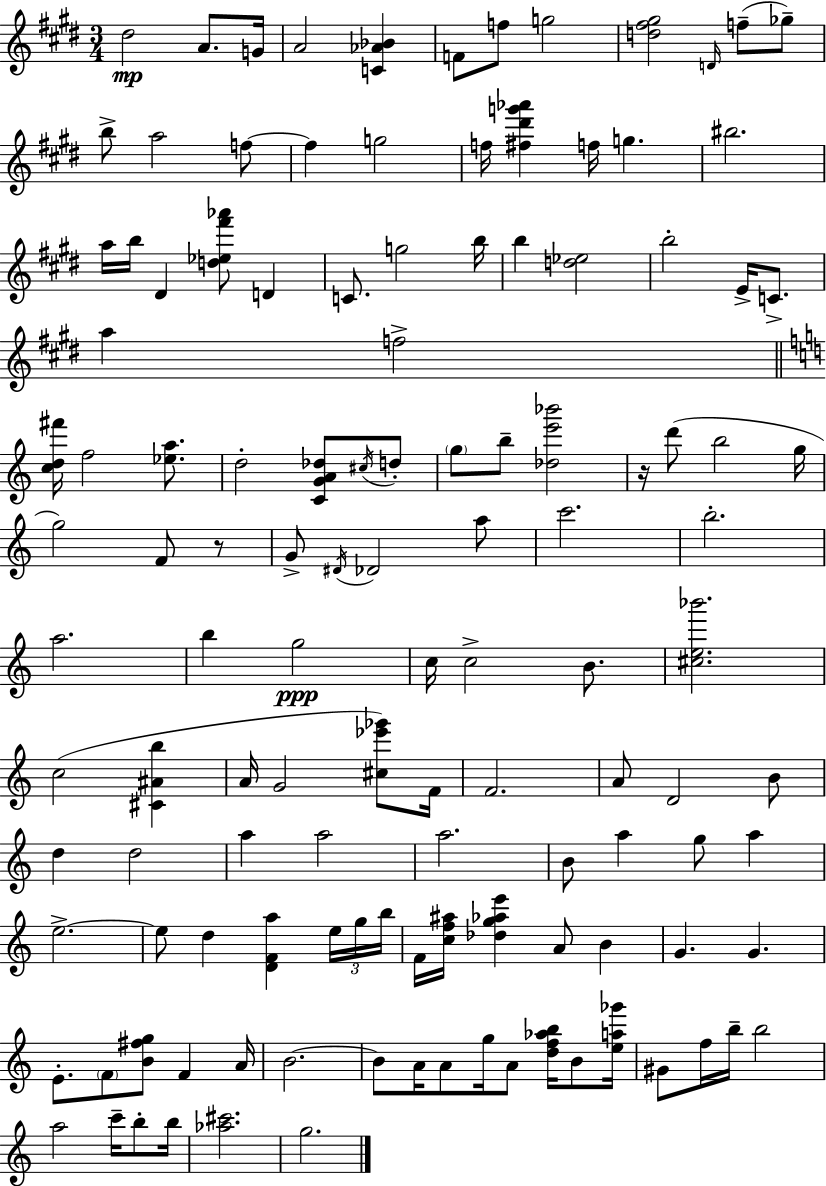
D#5/h A4/e. G4/s A4/h [C4,Ab4,Bb4]/q F4/e F5/e G5/h [D5,F#5,G#5]/h {D4/s} F5/e Gb5/e B5/e A5/h F5/e F5/q G5/h F5/s [F#5,D#6,G6,Ab6]/q F5/s G5/q. B#5/h. A5/s B5/s D#4/q [D5,Eb5,F#6,Ab6]/e D4/q C4/e. G5/h B5/s B5/q [D5,Eb5]/h B5/h E4/s C4/e. A5/q F5/h [C5,D5,F#6]/s F5/h [Eb5,A5]/e. D5/h [C4,G4,A4,Db5]/e {C#5/s} D5/e G5/e B5/e [Db5,E6,Bb6]/h R/s D6/e B5/h G5/s G5/h F4/e R/e G4/e {D#4/s} Db4/h A5/e C6/h. B5/h. A5/h. B5/q G5/h C5/s C5/h B4/e. [C#5,E5,Bb6]/h. C5/h [C#4,A#4,B5]/q A4/s G4/h [C#5,Eb6,Gb6]/e F4/s F4/h. A4/e D4/h B4/e D5/q D5/h A5/q A5/h A5/h. B4/e A5/q G5/e A5/q E5/h. E5/e D5/q [D4,F4,A5]/q 3(E5/s G5/s B5/s) F4/s [C5,F5,A#5]/s [Db5,G5,Ab5,E6]/q A4/e B4/q G4/q. G4/q. E4/e. F4/e [B4,F#5,G5]/e F4/q A4/s B4/h. B4/e A4/s A4/e G5/s A4/e [D5,F5,Ab5,B5]/s B4/e [E5,A5,Gb6]/s G#4/e F5/s B5/s B5/h A5/h C6/s B5/e B5/s [Ab5,C#6]/h. G5/h.